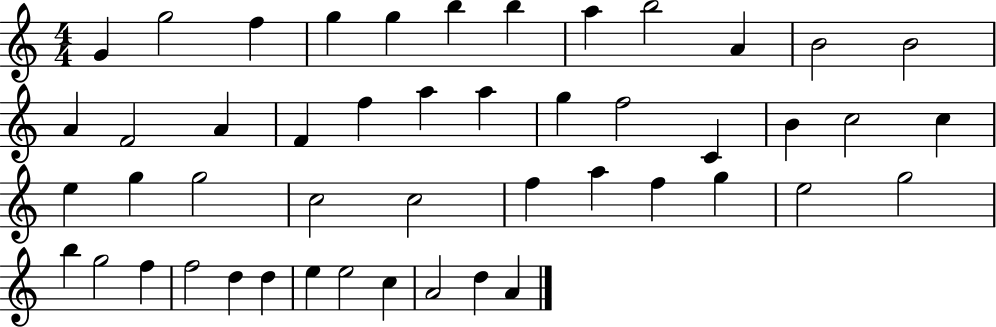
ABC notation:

X:1
T:
M:4/4
L:1/8
K:C
G2 g4 f2 | g2 g2 b2 b2 | a2 b4 A2 | B4 B4 |
A2 F4 A2 | F2 f2 a2 a2 | g2 f4 C2 | B2 c4 c2 |
e2 g2 g4 | c4 c4 | f2 a2 f2 g2 | e4 g4 |
b2 g4 f2 | f4 d2 d2 | e2 e4 c2 | A4 d2 A2 |]